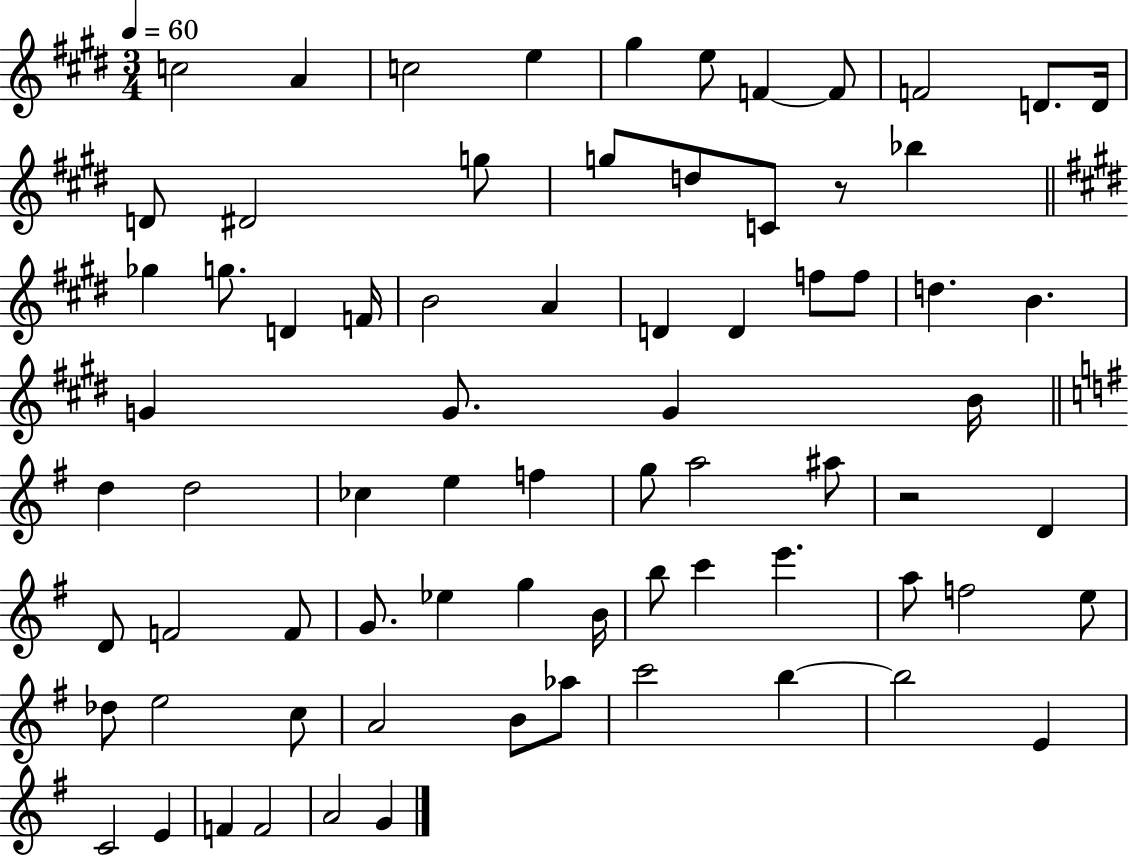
X:1
T:
M:3/4
L:1/8
Q:1/4=60
K:E
=c4 A2 | =c4 e2 | g2 e =F2- =F | =F4 =D3/2 =D/2 |
=D ^D4 =g | =g =d =C z _b2 ||
K:E
_g2 =g3/2 =D2 =F/2 | B4 A2 | =D2 =D2 =f =f | =d3 B3 |
=G2 =G3/2 =G2 B/2 ||
K:Em
d2 d4 | _c2 e2 =f2 | g a4 ^a | z4 D2 |
D =F4 =F | G3/2 _e2 g2 B/2 | b c'2 e'3 | a =f4 e |
_d e4 c | A4 B _a | c'4 b2- | b4 E2 |
C4 E2 | =F2 =F4 | A4 G2 |]